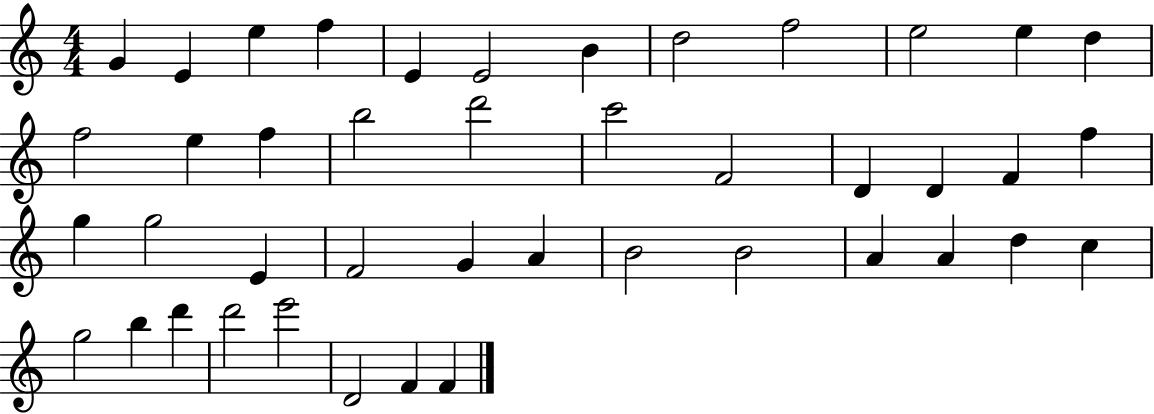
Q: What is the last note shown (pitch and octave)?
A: F4